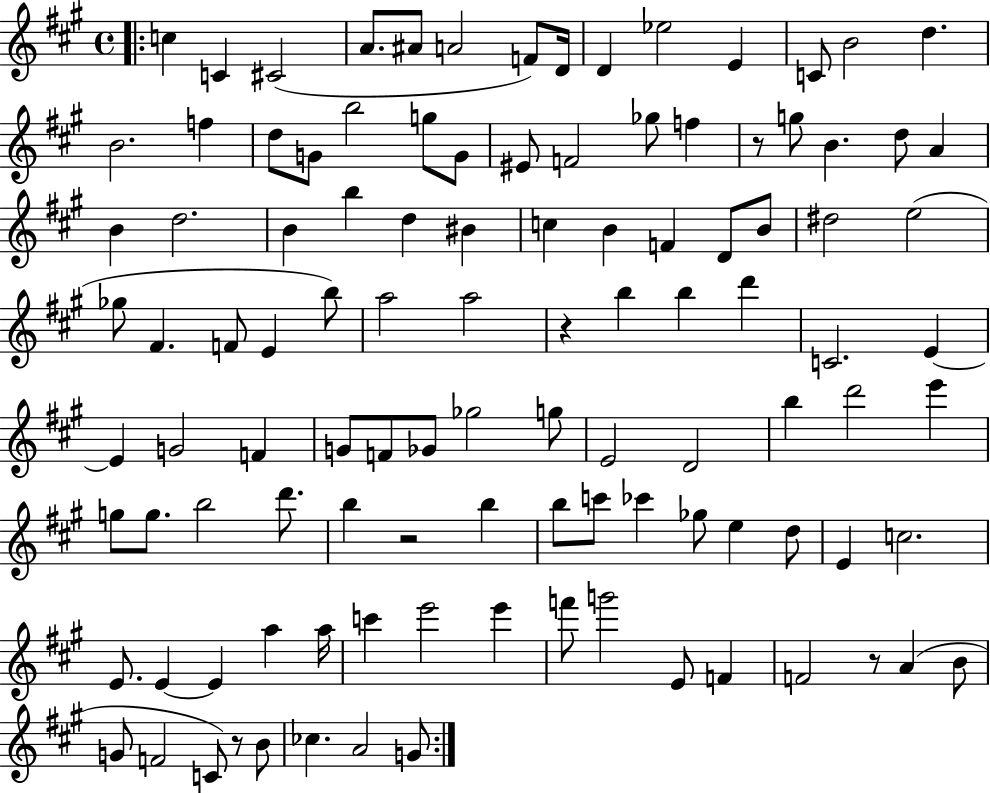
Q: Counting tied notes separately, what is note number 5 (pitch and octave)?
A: A#4